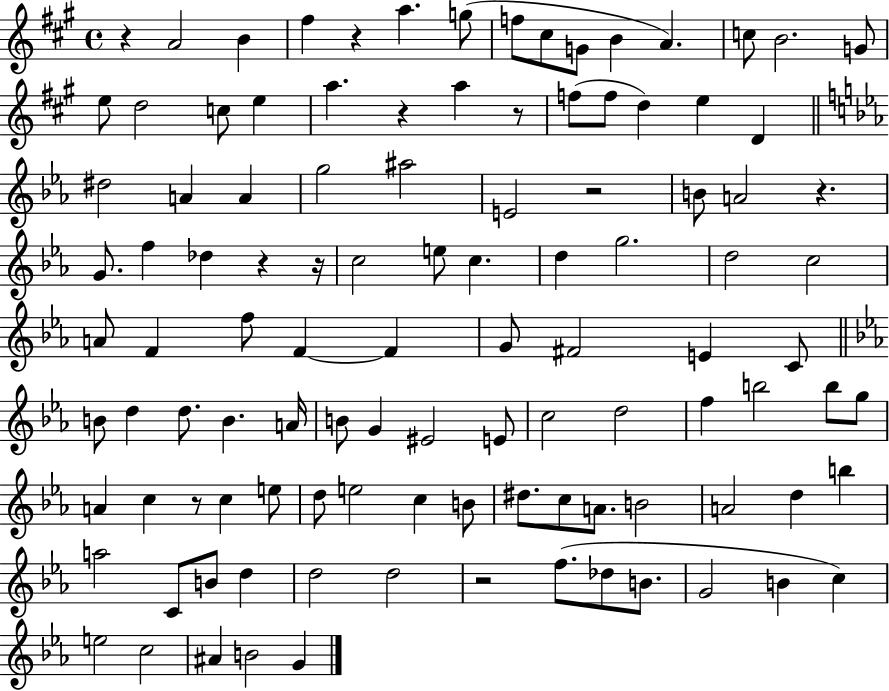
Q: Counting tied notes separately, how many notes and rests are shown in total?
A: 108